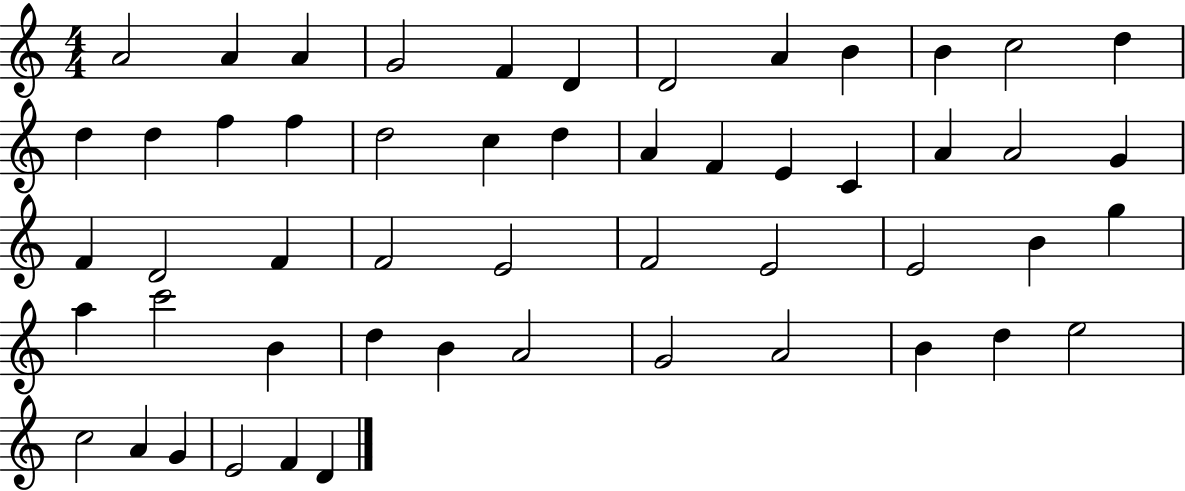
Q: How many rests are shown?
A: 0